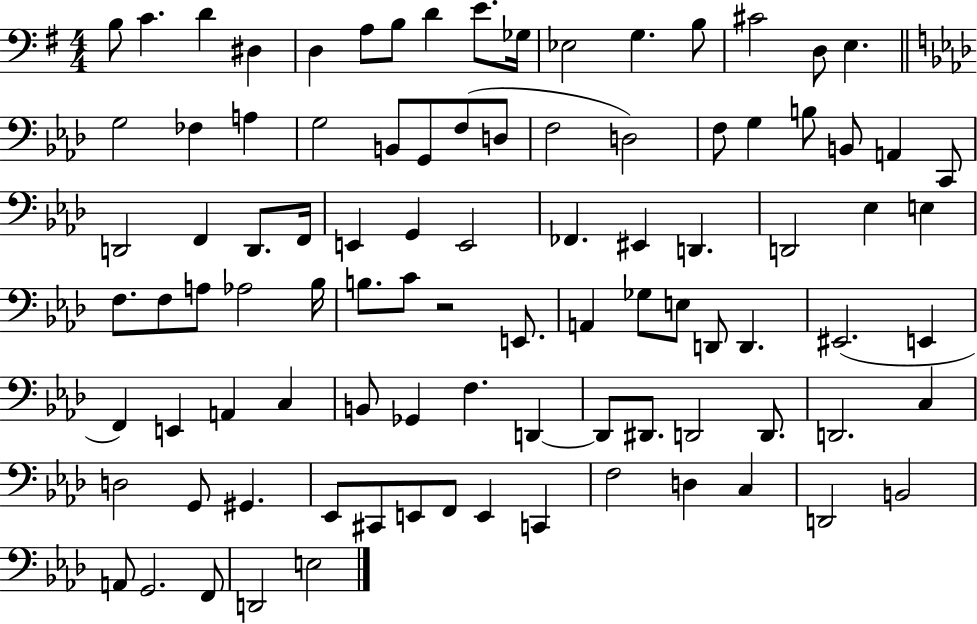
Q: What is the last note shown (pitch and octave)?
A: E3